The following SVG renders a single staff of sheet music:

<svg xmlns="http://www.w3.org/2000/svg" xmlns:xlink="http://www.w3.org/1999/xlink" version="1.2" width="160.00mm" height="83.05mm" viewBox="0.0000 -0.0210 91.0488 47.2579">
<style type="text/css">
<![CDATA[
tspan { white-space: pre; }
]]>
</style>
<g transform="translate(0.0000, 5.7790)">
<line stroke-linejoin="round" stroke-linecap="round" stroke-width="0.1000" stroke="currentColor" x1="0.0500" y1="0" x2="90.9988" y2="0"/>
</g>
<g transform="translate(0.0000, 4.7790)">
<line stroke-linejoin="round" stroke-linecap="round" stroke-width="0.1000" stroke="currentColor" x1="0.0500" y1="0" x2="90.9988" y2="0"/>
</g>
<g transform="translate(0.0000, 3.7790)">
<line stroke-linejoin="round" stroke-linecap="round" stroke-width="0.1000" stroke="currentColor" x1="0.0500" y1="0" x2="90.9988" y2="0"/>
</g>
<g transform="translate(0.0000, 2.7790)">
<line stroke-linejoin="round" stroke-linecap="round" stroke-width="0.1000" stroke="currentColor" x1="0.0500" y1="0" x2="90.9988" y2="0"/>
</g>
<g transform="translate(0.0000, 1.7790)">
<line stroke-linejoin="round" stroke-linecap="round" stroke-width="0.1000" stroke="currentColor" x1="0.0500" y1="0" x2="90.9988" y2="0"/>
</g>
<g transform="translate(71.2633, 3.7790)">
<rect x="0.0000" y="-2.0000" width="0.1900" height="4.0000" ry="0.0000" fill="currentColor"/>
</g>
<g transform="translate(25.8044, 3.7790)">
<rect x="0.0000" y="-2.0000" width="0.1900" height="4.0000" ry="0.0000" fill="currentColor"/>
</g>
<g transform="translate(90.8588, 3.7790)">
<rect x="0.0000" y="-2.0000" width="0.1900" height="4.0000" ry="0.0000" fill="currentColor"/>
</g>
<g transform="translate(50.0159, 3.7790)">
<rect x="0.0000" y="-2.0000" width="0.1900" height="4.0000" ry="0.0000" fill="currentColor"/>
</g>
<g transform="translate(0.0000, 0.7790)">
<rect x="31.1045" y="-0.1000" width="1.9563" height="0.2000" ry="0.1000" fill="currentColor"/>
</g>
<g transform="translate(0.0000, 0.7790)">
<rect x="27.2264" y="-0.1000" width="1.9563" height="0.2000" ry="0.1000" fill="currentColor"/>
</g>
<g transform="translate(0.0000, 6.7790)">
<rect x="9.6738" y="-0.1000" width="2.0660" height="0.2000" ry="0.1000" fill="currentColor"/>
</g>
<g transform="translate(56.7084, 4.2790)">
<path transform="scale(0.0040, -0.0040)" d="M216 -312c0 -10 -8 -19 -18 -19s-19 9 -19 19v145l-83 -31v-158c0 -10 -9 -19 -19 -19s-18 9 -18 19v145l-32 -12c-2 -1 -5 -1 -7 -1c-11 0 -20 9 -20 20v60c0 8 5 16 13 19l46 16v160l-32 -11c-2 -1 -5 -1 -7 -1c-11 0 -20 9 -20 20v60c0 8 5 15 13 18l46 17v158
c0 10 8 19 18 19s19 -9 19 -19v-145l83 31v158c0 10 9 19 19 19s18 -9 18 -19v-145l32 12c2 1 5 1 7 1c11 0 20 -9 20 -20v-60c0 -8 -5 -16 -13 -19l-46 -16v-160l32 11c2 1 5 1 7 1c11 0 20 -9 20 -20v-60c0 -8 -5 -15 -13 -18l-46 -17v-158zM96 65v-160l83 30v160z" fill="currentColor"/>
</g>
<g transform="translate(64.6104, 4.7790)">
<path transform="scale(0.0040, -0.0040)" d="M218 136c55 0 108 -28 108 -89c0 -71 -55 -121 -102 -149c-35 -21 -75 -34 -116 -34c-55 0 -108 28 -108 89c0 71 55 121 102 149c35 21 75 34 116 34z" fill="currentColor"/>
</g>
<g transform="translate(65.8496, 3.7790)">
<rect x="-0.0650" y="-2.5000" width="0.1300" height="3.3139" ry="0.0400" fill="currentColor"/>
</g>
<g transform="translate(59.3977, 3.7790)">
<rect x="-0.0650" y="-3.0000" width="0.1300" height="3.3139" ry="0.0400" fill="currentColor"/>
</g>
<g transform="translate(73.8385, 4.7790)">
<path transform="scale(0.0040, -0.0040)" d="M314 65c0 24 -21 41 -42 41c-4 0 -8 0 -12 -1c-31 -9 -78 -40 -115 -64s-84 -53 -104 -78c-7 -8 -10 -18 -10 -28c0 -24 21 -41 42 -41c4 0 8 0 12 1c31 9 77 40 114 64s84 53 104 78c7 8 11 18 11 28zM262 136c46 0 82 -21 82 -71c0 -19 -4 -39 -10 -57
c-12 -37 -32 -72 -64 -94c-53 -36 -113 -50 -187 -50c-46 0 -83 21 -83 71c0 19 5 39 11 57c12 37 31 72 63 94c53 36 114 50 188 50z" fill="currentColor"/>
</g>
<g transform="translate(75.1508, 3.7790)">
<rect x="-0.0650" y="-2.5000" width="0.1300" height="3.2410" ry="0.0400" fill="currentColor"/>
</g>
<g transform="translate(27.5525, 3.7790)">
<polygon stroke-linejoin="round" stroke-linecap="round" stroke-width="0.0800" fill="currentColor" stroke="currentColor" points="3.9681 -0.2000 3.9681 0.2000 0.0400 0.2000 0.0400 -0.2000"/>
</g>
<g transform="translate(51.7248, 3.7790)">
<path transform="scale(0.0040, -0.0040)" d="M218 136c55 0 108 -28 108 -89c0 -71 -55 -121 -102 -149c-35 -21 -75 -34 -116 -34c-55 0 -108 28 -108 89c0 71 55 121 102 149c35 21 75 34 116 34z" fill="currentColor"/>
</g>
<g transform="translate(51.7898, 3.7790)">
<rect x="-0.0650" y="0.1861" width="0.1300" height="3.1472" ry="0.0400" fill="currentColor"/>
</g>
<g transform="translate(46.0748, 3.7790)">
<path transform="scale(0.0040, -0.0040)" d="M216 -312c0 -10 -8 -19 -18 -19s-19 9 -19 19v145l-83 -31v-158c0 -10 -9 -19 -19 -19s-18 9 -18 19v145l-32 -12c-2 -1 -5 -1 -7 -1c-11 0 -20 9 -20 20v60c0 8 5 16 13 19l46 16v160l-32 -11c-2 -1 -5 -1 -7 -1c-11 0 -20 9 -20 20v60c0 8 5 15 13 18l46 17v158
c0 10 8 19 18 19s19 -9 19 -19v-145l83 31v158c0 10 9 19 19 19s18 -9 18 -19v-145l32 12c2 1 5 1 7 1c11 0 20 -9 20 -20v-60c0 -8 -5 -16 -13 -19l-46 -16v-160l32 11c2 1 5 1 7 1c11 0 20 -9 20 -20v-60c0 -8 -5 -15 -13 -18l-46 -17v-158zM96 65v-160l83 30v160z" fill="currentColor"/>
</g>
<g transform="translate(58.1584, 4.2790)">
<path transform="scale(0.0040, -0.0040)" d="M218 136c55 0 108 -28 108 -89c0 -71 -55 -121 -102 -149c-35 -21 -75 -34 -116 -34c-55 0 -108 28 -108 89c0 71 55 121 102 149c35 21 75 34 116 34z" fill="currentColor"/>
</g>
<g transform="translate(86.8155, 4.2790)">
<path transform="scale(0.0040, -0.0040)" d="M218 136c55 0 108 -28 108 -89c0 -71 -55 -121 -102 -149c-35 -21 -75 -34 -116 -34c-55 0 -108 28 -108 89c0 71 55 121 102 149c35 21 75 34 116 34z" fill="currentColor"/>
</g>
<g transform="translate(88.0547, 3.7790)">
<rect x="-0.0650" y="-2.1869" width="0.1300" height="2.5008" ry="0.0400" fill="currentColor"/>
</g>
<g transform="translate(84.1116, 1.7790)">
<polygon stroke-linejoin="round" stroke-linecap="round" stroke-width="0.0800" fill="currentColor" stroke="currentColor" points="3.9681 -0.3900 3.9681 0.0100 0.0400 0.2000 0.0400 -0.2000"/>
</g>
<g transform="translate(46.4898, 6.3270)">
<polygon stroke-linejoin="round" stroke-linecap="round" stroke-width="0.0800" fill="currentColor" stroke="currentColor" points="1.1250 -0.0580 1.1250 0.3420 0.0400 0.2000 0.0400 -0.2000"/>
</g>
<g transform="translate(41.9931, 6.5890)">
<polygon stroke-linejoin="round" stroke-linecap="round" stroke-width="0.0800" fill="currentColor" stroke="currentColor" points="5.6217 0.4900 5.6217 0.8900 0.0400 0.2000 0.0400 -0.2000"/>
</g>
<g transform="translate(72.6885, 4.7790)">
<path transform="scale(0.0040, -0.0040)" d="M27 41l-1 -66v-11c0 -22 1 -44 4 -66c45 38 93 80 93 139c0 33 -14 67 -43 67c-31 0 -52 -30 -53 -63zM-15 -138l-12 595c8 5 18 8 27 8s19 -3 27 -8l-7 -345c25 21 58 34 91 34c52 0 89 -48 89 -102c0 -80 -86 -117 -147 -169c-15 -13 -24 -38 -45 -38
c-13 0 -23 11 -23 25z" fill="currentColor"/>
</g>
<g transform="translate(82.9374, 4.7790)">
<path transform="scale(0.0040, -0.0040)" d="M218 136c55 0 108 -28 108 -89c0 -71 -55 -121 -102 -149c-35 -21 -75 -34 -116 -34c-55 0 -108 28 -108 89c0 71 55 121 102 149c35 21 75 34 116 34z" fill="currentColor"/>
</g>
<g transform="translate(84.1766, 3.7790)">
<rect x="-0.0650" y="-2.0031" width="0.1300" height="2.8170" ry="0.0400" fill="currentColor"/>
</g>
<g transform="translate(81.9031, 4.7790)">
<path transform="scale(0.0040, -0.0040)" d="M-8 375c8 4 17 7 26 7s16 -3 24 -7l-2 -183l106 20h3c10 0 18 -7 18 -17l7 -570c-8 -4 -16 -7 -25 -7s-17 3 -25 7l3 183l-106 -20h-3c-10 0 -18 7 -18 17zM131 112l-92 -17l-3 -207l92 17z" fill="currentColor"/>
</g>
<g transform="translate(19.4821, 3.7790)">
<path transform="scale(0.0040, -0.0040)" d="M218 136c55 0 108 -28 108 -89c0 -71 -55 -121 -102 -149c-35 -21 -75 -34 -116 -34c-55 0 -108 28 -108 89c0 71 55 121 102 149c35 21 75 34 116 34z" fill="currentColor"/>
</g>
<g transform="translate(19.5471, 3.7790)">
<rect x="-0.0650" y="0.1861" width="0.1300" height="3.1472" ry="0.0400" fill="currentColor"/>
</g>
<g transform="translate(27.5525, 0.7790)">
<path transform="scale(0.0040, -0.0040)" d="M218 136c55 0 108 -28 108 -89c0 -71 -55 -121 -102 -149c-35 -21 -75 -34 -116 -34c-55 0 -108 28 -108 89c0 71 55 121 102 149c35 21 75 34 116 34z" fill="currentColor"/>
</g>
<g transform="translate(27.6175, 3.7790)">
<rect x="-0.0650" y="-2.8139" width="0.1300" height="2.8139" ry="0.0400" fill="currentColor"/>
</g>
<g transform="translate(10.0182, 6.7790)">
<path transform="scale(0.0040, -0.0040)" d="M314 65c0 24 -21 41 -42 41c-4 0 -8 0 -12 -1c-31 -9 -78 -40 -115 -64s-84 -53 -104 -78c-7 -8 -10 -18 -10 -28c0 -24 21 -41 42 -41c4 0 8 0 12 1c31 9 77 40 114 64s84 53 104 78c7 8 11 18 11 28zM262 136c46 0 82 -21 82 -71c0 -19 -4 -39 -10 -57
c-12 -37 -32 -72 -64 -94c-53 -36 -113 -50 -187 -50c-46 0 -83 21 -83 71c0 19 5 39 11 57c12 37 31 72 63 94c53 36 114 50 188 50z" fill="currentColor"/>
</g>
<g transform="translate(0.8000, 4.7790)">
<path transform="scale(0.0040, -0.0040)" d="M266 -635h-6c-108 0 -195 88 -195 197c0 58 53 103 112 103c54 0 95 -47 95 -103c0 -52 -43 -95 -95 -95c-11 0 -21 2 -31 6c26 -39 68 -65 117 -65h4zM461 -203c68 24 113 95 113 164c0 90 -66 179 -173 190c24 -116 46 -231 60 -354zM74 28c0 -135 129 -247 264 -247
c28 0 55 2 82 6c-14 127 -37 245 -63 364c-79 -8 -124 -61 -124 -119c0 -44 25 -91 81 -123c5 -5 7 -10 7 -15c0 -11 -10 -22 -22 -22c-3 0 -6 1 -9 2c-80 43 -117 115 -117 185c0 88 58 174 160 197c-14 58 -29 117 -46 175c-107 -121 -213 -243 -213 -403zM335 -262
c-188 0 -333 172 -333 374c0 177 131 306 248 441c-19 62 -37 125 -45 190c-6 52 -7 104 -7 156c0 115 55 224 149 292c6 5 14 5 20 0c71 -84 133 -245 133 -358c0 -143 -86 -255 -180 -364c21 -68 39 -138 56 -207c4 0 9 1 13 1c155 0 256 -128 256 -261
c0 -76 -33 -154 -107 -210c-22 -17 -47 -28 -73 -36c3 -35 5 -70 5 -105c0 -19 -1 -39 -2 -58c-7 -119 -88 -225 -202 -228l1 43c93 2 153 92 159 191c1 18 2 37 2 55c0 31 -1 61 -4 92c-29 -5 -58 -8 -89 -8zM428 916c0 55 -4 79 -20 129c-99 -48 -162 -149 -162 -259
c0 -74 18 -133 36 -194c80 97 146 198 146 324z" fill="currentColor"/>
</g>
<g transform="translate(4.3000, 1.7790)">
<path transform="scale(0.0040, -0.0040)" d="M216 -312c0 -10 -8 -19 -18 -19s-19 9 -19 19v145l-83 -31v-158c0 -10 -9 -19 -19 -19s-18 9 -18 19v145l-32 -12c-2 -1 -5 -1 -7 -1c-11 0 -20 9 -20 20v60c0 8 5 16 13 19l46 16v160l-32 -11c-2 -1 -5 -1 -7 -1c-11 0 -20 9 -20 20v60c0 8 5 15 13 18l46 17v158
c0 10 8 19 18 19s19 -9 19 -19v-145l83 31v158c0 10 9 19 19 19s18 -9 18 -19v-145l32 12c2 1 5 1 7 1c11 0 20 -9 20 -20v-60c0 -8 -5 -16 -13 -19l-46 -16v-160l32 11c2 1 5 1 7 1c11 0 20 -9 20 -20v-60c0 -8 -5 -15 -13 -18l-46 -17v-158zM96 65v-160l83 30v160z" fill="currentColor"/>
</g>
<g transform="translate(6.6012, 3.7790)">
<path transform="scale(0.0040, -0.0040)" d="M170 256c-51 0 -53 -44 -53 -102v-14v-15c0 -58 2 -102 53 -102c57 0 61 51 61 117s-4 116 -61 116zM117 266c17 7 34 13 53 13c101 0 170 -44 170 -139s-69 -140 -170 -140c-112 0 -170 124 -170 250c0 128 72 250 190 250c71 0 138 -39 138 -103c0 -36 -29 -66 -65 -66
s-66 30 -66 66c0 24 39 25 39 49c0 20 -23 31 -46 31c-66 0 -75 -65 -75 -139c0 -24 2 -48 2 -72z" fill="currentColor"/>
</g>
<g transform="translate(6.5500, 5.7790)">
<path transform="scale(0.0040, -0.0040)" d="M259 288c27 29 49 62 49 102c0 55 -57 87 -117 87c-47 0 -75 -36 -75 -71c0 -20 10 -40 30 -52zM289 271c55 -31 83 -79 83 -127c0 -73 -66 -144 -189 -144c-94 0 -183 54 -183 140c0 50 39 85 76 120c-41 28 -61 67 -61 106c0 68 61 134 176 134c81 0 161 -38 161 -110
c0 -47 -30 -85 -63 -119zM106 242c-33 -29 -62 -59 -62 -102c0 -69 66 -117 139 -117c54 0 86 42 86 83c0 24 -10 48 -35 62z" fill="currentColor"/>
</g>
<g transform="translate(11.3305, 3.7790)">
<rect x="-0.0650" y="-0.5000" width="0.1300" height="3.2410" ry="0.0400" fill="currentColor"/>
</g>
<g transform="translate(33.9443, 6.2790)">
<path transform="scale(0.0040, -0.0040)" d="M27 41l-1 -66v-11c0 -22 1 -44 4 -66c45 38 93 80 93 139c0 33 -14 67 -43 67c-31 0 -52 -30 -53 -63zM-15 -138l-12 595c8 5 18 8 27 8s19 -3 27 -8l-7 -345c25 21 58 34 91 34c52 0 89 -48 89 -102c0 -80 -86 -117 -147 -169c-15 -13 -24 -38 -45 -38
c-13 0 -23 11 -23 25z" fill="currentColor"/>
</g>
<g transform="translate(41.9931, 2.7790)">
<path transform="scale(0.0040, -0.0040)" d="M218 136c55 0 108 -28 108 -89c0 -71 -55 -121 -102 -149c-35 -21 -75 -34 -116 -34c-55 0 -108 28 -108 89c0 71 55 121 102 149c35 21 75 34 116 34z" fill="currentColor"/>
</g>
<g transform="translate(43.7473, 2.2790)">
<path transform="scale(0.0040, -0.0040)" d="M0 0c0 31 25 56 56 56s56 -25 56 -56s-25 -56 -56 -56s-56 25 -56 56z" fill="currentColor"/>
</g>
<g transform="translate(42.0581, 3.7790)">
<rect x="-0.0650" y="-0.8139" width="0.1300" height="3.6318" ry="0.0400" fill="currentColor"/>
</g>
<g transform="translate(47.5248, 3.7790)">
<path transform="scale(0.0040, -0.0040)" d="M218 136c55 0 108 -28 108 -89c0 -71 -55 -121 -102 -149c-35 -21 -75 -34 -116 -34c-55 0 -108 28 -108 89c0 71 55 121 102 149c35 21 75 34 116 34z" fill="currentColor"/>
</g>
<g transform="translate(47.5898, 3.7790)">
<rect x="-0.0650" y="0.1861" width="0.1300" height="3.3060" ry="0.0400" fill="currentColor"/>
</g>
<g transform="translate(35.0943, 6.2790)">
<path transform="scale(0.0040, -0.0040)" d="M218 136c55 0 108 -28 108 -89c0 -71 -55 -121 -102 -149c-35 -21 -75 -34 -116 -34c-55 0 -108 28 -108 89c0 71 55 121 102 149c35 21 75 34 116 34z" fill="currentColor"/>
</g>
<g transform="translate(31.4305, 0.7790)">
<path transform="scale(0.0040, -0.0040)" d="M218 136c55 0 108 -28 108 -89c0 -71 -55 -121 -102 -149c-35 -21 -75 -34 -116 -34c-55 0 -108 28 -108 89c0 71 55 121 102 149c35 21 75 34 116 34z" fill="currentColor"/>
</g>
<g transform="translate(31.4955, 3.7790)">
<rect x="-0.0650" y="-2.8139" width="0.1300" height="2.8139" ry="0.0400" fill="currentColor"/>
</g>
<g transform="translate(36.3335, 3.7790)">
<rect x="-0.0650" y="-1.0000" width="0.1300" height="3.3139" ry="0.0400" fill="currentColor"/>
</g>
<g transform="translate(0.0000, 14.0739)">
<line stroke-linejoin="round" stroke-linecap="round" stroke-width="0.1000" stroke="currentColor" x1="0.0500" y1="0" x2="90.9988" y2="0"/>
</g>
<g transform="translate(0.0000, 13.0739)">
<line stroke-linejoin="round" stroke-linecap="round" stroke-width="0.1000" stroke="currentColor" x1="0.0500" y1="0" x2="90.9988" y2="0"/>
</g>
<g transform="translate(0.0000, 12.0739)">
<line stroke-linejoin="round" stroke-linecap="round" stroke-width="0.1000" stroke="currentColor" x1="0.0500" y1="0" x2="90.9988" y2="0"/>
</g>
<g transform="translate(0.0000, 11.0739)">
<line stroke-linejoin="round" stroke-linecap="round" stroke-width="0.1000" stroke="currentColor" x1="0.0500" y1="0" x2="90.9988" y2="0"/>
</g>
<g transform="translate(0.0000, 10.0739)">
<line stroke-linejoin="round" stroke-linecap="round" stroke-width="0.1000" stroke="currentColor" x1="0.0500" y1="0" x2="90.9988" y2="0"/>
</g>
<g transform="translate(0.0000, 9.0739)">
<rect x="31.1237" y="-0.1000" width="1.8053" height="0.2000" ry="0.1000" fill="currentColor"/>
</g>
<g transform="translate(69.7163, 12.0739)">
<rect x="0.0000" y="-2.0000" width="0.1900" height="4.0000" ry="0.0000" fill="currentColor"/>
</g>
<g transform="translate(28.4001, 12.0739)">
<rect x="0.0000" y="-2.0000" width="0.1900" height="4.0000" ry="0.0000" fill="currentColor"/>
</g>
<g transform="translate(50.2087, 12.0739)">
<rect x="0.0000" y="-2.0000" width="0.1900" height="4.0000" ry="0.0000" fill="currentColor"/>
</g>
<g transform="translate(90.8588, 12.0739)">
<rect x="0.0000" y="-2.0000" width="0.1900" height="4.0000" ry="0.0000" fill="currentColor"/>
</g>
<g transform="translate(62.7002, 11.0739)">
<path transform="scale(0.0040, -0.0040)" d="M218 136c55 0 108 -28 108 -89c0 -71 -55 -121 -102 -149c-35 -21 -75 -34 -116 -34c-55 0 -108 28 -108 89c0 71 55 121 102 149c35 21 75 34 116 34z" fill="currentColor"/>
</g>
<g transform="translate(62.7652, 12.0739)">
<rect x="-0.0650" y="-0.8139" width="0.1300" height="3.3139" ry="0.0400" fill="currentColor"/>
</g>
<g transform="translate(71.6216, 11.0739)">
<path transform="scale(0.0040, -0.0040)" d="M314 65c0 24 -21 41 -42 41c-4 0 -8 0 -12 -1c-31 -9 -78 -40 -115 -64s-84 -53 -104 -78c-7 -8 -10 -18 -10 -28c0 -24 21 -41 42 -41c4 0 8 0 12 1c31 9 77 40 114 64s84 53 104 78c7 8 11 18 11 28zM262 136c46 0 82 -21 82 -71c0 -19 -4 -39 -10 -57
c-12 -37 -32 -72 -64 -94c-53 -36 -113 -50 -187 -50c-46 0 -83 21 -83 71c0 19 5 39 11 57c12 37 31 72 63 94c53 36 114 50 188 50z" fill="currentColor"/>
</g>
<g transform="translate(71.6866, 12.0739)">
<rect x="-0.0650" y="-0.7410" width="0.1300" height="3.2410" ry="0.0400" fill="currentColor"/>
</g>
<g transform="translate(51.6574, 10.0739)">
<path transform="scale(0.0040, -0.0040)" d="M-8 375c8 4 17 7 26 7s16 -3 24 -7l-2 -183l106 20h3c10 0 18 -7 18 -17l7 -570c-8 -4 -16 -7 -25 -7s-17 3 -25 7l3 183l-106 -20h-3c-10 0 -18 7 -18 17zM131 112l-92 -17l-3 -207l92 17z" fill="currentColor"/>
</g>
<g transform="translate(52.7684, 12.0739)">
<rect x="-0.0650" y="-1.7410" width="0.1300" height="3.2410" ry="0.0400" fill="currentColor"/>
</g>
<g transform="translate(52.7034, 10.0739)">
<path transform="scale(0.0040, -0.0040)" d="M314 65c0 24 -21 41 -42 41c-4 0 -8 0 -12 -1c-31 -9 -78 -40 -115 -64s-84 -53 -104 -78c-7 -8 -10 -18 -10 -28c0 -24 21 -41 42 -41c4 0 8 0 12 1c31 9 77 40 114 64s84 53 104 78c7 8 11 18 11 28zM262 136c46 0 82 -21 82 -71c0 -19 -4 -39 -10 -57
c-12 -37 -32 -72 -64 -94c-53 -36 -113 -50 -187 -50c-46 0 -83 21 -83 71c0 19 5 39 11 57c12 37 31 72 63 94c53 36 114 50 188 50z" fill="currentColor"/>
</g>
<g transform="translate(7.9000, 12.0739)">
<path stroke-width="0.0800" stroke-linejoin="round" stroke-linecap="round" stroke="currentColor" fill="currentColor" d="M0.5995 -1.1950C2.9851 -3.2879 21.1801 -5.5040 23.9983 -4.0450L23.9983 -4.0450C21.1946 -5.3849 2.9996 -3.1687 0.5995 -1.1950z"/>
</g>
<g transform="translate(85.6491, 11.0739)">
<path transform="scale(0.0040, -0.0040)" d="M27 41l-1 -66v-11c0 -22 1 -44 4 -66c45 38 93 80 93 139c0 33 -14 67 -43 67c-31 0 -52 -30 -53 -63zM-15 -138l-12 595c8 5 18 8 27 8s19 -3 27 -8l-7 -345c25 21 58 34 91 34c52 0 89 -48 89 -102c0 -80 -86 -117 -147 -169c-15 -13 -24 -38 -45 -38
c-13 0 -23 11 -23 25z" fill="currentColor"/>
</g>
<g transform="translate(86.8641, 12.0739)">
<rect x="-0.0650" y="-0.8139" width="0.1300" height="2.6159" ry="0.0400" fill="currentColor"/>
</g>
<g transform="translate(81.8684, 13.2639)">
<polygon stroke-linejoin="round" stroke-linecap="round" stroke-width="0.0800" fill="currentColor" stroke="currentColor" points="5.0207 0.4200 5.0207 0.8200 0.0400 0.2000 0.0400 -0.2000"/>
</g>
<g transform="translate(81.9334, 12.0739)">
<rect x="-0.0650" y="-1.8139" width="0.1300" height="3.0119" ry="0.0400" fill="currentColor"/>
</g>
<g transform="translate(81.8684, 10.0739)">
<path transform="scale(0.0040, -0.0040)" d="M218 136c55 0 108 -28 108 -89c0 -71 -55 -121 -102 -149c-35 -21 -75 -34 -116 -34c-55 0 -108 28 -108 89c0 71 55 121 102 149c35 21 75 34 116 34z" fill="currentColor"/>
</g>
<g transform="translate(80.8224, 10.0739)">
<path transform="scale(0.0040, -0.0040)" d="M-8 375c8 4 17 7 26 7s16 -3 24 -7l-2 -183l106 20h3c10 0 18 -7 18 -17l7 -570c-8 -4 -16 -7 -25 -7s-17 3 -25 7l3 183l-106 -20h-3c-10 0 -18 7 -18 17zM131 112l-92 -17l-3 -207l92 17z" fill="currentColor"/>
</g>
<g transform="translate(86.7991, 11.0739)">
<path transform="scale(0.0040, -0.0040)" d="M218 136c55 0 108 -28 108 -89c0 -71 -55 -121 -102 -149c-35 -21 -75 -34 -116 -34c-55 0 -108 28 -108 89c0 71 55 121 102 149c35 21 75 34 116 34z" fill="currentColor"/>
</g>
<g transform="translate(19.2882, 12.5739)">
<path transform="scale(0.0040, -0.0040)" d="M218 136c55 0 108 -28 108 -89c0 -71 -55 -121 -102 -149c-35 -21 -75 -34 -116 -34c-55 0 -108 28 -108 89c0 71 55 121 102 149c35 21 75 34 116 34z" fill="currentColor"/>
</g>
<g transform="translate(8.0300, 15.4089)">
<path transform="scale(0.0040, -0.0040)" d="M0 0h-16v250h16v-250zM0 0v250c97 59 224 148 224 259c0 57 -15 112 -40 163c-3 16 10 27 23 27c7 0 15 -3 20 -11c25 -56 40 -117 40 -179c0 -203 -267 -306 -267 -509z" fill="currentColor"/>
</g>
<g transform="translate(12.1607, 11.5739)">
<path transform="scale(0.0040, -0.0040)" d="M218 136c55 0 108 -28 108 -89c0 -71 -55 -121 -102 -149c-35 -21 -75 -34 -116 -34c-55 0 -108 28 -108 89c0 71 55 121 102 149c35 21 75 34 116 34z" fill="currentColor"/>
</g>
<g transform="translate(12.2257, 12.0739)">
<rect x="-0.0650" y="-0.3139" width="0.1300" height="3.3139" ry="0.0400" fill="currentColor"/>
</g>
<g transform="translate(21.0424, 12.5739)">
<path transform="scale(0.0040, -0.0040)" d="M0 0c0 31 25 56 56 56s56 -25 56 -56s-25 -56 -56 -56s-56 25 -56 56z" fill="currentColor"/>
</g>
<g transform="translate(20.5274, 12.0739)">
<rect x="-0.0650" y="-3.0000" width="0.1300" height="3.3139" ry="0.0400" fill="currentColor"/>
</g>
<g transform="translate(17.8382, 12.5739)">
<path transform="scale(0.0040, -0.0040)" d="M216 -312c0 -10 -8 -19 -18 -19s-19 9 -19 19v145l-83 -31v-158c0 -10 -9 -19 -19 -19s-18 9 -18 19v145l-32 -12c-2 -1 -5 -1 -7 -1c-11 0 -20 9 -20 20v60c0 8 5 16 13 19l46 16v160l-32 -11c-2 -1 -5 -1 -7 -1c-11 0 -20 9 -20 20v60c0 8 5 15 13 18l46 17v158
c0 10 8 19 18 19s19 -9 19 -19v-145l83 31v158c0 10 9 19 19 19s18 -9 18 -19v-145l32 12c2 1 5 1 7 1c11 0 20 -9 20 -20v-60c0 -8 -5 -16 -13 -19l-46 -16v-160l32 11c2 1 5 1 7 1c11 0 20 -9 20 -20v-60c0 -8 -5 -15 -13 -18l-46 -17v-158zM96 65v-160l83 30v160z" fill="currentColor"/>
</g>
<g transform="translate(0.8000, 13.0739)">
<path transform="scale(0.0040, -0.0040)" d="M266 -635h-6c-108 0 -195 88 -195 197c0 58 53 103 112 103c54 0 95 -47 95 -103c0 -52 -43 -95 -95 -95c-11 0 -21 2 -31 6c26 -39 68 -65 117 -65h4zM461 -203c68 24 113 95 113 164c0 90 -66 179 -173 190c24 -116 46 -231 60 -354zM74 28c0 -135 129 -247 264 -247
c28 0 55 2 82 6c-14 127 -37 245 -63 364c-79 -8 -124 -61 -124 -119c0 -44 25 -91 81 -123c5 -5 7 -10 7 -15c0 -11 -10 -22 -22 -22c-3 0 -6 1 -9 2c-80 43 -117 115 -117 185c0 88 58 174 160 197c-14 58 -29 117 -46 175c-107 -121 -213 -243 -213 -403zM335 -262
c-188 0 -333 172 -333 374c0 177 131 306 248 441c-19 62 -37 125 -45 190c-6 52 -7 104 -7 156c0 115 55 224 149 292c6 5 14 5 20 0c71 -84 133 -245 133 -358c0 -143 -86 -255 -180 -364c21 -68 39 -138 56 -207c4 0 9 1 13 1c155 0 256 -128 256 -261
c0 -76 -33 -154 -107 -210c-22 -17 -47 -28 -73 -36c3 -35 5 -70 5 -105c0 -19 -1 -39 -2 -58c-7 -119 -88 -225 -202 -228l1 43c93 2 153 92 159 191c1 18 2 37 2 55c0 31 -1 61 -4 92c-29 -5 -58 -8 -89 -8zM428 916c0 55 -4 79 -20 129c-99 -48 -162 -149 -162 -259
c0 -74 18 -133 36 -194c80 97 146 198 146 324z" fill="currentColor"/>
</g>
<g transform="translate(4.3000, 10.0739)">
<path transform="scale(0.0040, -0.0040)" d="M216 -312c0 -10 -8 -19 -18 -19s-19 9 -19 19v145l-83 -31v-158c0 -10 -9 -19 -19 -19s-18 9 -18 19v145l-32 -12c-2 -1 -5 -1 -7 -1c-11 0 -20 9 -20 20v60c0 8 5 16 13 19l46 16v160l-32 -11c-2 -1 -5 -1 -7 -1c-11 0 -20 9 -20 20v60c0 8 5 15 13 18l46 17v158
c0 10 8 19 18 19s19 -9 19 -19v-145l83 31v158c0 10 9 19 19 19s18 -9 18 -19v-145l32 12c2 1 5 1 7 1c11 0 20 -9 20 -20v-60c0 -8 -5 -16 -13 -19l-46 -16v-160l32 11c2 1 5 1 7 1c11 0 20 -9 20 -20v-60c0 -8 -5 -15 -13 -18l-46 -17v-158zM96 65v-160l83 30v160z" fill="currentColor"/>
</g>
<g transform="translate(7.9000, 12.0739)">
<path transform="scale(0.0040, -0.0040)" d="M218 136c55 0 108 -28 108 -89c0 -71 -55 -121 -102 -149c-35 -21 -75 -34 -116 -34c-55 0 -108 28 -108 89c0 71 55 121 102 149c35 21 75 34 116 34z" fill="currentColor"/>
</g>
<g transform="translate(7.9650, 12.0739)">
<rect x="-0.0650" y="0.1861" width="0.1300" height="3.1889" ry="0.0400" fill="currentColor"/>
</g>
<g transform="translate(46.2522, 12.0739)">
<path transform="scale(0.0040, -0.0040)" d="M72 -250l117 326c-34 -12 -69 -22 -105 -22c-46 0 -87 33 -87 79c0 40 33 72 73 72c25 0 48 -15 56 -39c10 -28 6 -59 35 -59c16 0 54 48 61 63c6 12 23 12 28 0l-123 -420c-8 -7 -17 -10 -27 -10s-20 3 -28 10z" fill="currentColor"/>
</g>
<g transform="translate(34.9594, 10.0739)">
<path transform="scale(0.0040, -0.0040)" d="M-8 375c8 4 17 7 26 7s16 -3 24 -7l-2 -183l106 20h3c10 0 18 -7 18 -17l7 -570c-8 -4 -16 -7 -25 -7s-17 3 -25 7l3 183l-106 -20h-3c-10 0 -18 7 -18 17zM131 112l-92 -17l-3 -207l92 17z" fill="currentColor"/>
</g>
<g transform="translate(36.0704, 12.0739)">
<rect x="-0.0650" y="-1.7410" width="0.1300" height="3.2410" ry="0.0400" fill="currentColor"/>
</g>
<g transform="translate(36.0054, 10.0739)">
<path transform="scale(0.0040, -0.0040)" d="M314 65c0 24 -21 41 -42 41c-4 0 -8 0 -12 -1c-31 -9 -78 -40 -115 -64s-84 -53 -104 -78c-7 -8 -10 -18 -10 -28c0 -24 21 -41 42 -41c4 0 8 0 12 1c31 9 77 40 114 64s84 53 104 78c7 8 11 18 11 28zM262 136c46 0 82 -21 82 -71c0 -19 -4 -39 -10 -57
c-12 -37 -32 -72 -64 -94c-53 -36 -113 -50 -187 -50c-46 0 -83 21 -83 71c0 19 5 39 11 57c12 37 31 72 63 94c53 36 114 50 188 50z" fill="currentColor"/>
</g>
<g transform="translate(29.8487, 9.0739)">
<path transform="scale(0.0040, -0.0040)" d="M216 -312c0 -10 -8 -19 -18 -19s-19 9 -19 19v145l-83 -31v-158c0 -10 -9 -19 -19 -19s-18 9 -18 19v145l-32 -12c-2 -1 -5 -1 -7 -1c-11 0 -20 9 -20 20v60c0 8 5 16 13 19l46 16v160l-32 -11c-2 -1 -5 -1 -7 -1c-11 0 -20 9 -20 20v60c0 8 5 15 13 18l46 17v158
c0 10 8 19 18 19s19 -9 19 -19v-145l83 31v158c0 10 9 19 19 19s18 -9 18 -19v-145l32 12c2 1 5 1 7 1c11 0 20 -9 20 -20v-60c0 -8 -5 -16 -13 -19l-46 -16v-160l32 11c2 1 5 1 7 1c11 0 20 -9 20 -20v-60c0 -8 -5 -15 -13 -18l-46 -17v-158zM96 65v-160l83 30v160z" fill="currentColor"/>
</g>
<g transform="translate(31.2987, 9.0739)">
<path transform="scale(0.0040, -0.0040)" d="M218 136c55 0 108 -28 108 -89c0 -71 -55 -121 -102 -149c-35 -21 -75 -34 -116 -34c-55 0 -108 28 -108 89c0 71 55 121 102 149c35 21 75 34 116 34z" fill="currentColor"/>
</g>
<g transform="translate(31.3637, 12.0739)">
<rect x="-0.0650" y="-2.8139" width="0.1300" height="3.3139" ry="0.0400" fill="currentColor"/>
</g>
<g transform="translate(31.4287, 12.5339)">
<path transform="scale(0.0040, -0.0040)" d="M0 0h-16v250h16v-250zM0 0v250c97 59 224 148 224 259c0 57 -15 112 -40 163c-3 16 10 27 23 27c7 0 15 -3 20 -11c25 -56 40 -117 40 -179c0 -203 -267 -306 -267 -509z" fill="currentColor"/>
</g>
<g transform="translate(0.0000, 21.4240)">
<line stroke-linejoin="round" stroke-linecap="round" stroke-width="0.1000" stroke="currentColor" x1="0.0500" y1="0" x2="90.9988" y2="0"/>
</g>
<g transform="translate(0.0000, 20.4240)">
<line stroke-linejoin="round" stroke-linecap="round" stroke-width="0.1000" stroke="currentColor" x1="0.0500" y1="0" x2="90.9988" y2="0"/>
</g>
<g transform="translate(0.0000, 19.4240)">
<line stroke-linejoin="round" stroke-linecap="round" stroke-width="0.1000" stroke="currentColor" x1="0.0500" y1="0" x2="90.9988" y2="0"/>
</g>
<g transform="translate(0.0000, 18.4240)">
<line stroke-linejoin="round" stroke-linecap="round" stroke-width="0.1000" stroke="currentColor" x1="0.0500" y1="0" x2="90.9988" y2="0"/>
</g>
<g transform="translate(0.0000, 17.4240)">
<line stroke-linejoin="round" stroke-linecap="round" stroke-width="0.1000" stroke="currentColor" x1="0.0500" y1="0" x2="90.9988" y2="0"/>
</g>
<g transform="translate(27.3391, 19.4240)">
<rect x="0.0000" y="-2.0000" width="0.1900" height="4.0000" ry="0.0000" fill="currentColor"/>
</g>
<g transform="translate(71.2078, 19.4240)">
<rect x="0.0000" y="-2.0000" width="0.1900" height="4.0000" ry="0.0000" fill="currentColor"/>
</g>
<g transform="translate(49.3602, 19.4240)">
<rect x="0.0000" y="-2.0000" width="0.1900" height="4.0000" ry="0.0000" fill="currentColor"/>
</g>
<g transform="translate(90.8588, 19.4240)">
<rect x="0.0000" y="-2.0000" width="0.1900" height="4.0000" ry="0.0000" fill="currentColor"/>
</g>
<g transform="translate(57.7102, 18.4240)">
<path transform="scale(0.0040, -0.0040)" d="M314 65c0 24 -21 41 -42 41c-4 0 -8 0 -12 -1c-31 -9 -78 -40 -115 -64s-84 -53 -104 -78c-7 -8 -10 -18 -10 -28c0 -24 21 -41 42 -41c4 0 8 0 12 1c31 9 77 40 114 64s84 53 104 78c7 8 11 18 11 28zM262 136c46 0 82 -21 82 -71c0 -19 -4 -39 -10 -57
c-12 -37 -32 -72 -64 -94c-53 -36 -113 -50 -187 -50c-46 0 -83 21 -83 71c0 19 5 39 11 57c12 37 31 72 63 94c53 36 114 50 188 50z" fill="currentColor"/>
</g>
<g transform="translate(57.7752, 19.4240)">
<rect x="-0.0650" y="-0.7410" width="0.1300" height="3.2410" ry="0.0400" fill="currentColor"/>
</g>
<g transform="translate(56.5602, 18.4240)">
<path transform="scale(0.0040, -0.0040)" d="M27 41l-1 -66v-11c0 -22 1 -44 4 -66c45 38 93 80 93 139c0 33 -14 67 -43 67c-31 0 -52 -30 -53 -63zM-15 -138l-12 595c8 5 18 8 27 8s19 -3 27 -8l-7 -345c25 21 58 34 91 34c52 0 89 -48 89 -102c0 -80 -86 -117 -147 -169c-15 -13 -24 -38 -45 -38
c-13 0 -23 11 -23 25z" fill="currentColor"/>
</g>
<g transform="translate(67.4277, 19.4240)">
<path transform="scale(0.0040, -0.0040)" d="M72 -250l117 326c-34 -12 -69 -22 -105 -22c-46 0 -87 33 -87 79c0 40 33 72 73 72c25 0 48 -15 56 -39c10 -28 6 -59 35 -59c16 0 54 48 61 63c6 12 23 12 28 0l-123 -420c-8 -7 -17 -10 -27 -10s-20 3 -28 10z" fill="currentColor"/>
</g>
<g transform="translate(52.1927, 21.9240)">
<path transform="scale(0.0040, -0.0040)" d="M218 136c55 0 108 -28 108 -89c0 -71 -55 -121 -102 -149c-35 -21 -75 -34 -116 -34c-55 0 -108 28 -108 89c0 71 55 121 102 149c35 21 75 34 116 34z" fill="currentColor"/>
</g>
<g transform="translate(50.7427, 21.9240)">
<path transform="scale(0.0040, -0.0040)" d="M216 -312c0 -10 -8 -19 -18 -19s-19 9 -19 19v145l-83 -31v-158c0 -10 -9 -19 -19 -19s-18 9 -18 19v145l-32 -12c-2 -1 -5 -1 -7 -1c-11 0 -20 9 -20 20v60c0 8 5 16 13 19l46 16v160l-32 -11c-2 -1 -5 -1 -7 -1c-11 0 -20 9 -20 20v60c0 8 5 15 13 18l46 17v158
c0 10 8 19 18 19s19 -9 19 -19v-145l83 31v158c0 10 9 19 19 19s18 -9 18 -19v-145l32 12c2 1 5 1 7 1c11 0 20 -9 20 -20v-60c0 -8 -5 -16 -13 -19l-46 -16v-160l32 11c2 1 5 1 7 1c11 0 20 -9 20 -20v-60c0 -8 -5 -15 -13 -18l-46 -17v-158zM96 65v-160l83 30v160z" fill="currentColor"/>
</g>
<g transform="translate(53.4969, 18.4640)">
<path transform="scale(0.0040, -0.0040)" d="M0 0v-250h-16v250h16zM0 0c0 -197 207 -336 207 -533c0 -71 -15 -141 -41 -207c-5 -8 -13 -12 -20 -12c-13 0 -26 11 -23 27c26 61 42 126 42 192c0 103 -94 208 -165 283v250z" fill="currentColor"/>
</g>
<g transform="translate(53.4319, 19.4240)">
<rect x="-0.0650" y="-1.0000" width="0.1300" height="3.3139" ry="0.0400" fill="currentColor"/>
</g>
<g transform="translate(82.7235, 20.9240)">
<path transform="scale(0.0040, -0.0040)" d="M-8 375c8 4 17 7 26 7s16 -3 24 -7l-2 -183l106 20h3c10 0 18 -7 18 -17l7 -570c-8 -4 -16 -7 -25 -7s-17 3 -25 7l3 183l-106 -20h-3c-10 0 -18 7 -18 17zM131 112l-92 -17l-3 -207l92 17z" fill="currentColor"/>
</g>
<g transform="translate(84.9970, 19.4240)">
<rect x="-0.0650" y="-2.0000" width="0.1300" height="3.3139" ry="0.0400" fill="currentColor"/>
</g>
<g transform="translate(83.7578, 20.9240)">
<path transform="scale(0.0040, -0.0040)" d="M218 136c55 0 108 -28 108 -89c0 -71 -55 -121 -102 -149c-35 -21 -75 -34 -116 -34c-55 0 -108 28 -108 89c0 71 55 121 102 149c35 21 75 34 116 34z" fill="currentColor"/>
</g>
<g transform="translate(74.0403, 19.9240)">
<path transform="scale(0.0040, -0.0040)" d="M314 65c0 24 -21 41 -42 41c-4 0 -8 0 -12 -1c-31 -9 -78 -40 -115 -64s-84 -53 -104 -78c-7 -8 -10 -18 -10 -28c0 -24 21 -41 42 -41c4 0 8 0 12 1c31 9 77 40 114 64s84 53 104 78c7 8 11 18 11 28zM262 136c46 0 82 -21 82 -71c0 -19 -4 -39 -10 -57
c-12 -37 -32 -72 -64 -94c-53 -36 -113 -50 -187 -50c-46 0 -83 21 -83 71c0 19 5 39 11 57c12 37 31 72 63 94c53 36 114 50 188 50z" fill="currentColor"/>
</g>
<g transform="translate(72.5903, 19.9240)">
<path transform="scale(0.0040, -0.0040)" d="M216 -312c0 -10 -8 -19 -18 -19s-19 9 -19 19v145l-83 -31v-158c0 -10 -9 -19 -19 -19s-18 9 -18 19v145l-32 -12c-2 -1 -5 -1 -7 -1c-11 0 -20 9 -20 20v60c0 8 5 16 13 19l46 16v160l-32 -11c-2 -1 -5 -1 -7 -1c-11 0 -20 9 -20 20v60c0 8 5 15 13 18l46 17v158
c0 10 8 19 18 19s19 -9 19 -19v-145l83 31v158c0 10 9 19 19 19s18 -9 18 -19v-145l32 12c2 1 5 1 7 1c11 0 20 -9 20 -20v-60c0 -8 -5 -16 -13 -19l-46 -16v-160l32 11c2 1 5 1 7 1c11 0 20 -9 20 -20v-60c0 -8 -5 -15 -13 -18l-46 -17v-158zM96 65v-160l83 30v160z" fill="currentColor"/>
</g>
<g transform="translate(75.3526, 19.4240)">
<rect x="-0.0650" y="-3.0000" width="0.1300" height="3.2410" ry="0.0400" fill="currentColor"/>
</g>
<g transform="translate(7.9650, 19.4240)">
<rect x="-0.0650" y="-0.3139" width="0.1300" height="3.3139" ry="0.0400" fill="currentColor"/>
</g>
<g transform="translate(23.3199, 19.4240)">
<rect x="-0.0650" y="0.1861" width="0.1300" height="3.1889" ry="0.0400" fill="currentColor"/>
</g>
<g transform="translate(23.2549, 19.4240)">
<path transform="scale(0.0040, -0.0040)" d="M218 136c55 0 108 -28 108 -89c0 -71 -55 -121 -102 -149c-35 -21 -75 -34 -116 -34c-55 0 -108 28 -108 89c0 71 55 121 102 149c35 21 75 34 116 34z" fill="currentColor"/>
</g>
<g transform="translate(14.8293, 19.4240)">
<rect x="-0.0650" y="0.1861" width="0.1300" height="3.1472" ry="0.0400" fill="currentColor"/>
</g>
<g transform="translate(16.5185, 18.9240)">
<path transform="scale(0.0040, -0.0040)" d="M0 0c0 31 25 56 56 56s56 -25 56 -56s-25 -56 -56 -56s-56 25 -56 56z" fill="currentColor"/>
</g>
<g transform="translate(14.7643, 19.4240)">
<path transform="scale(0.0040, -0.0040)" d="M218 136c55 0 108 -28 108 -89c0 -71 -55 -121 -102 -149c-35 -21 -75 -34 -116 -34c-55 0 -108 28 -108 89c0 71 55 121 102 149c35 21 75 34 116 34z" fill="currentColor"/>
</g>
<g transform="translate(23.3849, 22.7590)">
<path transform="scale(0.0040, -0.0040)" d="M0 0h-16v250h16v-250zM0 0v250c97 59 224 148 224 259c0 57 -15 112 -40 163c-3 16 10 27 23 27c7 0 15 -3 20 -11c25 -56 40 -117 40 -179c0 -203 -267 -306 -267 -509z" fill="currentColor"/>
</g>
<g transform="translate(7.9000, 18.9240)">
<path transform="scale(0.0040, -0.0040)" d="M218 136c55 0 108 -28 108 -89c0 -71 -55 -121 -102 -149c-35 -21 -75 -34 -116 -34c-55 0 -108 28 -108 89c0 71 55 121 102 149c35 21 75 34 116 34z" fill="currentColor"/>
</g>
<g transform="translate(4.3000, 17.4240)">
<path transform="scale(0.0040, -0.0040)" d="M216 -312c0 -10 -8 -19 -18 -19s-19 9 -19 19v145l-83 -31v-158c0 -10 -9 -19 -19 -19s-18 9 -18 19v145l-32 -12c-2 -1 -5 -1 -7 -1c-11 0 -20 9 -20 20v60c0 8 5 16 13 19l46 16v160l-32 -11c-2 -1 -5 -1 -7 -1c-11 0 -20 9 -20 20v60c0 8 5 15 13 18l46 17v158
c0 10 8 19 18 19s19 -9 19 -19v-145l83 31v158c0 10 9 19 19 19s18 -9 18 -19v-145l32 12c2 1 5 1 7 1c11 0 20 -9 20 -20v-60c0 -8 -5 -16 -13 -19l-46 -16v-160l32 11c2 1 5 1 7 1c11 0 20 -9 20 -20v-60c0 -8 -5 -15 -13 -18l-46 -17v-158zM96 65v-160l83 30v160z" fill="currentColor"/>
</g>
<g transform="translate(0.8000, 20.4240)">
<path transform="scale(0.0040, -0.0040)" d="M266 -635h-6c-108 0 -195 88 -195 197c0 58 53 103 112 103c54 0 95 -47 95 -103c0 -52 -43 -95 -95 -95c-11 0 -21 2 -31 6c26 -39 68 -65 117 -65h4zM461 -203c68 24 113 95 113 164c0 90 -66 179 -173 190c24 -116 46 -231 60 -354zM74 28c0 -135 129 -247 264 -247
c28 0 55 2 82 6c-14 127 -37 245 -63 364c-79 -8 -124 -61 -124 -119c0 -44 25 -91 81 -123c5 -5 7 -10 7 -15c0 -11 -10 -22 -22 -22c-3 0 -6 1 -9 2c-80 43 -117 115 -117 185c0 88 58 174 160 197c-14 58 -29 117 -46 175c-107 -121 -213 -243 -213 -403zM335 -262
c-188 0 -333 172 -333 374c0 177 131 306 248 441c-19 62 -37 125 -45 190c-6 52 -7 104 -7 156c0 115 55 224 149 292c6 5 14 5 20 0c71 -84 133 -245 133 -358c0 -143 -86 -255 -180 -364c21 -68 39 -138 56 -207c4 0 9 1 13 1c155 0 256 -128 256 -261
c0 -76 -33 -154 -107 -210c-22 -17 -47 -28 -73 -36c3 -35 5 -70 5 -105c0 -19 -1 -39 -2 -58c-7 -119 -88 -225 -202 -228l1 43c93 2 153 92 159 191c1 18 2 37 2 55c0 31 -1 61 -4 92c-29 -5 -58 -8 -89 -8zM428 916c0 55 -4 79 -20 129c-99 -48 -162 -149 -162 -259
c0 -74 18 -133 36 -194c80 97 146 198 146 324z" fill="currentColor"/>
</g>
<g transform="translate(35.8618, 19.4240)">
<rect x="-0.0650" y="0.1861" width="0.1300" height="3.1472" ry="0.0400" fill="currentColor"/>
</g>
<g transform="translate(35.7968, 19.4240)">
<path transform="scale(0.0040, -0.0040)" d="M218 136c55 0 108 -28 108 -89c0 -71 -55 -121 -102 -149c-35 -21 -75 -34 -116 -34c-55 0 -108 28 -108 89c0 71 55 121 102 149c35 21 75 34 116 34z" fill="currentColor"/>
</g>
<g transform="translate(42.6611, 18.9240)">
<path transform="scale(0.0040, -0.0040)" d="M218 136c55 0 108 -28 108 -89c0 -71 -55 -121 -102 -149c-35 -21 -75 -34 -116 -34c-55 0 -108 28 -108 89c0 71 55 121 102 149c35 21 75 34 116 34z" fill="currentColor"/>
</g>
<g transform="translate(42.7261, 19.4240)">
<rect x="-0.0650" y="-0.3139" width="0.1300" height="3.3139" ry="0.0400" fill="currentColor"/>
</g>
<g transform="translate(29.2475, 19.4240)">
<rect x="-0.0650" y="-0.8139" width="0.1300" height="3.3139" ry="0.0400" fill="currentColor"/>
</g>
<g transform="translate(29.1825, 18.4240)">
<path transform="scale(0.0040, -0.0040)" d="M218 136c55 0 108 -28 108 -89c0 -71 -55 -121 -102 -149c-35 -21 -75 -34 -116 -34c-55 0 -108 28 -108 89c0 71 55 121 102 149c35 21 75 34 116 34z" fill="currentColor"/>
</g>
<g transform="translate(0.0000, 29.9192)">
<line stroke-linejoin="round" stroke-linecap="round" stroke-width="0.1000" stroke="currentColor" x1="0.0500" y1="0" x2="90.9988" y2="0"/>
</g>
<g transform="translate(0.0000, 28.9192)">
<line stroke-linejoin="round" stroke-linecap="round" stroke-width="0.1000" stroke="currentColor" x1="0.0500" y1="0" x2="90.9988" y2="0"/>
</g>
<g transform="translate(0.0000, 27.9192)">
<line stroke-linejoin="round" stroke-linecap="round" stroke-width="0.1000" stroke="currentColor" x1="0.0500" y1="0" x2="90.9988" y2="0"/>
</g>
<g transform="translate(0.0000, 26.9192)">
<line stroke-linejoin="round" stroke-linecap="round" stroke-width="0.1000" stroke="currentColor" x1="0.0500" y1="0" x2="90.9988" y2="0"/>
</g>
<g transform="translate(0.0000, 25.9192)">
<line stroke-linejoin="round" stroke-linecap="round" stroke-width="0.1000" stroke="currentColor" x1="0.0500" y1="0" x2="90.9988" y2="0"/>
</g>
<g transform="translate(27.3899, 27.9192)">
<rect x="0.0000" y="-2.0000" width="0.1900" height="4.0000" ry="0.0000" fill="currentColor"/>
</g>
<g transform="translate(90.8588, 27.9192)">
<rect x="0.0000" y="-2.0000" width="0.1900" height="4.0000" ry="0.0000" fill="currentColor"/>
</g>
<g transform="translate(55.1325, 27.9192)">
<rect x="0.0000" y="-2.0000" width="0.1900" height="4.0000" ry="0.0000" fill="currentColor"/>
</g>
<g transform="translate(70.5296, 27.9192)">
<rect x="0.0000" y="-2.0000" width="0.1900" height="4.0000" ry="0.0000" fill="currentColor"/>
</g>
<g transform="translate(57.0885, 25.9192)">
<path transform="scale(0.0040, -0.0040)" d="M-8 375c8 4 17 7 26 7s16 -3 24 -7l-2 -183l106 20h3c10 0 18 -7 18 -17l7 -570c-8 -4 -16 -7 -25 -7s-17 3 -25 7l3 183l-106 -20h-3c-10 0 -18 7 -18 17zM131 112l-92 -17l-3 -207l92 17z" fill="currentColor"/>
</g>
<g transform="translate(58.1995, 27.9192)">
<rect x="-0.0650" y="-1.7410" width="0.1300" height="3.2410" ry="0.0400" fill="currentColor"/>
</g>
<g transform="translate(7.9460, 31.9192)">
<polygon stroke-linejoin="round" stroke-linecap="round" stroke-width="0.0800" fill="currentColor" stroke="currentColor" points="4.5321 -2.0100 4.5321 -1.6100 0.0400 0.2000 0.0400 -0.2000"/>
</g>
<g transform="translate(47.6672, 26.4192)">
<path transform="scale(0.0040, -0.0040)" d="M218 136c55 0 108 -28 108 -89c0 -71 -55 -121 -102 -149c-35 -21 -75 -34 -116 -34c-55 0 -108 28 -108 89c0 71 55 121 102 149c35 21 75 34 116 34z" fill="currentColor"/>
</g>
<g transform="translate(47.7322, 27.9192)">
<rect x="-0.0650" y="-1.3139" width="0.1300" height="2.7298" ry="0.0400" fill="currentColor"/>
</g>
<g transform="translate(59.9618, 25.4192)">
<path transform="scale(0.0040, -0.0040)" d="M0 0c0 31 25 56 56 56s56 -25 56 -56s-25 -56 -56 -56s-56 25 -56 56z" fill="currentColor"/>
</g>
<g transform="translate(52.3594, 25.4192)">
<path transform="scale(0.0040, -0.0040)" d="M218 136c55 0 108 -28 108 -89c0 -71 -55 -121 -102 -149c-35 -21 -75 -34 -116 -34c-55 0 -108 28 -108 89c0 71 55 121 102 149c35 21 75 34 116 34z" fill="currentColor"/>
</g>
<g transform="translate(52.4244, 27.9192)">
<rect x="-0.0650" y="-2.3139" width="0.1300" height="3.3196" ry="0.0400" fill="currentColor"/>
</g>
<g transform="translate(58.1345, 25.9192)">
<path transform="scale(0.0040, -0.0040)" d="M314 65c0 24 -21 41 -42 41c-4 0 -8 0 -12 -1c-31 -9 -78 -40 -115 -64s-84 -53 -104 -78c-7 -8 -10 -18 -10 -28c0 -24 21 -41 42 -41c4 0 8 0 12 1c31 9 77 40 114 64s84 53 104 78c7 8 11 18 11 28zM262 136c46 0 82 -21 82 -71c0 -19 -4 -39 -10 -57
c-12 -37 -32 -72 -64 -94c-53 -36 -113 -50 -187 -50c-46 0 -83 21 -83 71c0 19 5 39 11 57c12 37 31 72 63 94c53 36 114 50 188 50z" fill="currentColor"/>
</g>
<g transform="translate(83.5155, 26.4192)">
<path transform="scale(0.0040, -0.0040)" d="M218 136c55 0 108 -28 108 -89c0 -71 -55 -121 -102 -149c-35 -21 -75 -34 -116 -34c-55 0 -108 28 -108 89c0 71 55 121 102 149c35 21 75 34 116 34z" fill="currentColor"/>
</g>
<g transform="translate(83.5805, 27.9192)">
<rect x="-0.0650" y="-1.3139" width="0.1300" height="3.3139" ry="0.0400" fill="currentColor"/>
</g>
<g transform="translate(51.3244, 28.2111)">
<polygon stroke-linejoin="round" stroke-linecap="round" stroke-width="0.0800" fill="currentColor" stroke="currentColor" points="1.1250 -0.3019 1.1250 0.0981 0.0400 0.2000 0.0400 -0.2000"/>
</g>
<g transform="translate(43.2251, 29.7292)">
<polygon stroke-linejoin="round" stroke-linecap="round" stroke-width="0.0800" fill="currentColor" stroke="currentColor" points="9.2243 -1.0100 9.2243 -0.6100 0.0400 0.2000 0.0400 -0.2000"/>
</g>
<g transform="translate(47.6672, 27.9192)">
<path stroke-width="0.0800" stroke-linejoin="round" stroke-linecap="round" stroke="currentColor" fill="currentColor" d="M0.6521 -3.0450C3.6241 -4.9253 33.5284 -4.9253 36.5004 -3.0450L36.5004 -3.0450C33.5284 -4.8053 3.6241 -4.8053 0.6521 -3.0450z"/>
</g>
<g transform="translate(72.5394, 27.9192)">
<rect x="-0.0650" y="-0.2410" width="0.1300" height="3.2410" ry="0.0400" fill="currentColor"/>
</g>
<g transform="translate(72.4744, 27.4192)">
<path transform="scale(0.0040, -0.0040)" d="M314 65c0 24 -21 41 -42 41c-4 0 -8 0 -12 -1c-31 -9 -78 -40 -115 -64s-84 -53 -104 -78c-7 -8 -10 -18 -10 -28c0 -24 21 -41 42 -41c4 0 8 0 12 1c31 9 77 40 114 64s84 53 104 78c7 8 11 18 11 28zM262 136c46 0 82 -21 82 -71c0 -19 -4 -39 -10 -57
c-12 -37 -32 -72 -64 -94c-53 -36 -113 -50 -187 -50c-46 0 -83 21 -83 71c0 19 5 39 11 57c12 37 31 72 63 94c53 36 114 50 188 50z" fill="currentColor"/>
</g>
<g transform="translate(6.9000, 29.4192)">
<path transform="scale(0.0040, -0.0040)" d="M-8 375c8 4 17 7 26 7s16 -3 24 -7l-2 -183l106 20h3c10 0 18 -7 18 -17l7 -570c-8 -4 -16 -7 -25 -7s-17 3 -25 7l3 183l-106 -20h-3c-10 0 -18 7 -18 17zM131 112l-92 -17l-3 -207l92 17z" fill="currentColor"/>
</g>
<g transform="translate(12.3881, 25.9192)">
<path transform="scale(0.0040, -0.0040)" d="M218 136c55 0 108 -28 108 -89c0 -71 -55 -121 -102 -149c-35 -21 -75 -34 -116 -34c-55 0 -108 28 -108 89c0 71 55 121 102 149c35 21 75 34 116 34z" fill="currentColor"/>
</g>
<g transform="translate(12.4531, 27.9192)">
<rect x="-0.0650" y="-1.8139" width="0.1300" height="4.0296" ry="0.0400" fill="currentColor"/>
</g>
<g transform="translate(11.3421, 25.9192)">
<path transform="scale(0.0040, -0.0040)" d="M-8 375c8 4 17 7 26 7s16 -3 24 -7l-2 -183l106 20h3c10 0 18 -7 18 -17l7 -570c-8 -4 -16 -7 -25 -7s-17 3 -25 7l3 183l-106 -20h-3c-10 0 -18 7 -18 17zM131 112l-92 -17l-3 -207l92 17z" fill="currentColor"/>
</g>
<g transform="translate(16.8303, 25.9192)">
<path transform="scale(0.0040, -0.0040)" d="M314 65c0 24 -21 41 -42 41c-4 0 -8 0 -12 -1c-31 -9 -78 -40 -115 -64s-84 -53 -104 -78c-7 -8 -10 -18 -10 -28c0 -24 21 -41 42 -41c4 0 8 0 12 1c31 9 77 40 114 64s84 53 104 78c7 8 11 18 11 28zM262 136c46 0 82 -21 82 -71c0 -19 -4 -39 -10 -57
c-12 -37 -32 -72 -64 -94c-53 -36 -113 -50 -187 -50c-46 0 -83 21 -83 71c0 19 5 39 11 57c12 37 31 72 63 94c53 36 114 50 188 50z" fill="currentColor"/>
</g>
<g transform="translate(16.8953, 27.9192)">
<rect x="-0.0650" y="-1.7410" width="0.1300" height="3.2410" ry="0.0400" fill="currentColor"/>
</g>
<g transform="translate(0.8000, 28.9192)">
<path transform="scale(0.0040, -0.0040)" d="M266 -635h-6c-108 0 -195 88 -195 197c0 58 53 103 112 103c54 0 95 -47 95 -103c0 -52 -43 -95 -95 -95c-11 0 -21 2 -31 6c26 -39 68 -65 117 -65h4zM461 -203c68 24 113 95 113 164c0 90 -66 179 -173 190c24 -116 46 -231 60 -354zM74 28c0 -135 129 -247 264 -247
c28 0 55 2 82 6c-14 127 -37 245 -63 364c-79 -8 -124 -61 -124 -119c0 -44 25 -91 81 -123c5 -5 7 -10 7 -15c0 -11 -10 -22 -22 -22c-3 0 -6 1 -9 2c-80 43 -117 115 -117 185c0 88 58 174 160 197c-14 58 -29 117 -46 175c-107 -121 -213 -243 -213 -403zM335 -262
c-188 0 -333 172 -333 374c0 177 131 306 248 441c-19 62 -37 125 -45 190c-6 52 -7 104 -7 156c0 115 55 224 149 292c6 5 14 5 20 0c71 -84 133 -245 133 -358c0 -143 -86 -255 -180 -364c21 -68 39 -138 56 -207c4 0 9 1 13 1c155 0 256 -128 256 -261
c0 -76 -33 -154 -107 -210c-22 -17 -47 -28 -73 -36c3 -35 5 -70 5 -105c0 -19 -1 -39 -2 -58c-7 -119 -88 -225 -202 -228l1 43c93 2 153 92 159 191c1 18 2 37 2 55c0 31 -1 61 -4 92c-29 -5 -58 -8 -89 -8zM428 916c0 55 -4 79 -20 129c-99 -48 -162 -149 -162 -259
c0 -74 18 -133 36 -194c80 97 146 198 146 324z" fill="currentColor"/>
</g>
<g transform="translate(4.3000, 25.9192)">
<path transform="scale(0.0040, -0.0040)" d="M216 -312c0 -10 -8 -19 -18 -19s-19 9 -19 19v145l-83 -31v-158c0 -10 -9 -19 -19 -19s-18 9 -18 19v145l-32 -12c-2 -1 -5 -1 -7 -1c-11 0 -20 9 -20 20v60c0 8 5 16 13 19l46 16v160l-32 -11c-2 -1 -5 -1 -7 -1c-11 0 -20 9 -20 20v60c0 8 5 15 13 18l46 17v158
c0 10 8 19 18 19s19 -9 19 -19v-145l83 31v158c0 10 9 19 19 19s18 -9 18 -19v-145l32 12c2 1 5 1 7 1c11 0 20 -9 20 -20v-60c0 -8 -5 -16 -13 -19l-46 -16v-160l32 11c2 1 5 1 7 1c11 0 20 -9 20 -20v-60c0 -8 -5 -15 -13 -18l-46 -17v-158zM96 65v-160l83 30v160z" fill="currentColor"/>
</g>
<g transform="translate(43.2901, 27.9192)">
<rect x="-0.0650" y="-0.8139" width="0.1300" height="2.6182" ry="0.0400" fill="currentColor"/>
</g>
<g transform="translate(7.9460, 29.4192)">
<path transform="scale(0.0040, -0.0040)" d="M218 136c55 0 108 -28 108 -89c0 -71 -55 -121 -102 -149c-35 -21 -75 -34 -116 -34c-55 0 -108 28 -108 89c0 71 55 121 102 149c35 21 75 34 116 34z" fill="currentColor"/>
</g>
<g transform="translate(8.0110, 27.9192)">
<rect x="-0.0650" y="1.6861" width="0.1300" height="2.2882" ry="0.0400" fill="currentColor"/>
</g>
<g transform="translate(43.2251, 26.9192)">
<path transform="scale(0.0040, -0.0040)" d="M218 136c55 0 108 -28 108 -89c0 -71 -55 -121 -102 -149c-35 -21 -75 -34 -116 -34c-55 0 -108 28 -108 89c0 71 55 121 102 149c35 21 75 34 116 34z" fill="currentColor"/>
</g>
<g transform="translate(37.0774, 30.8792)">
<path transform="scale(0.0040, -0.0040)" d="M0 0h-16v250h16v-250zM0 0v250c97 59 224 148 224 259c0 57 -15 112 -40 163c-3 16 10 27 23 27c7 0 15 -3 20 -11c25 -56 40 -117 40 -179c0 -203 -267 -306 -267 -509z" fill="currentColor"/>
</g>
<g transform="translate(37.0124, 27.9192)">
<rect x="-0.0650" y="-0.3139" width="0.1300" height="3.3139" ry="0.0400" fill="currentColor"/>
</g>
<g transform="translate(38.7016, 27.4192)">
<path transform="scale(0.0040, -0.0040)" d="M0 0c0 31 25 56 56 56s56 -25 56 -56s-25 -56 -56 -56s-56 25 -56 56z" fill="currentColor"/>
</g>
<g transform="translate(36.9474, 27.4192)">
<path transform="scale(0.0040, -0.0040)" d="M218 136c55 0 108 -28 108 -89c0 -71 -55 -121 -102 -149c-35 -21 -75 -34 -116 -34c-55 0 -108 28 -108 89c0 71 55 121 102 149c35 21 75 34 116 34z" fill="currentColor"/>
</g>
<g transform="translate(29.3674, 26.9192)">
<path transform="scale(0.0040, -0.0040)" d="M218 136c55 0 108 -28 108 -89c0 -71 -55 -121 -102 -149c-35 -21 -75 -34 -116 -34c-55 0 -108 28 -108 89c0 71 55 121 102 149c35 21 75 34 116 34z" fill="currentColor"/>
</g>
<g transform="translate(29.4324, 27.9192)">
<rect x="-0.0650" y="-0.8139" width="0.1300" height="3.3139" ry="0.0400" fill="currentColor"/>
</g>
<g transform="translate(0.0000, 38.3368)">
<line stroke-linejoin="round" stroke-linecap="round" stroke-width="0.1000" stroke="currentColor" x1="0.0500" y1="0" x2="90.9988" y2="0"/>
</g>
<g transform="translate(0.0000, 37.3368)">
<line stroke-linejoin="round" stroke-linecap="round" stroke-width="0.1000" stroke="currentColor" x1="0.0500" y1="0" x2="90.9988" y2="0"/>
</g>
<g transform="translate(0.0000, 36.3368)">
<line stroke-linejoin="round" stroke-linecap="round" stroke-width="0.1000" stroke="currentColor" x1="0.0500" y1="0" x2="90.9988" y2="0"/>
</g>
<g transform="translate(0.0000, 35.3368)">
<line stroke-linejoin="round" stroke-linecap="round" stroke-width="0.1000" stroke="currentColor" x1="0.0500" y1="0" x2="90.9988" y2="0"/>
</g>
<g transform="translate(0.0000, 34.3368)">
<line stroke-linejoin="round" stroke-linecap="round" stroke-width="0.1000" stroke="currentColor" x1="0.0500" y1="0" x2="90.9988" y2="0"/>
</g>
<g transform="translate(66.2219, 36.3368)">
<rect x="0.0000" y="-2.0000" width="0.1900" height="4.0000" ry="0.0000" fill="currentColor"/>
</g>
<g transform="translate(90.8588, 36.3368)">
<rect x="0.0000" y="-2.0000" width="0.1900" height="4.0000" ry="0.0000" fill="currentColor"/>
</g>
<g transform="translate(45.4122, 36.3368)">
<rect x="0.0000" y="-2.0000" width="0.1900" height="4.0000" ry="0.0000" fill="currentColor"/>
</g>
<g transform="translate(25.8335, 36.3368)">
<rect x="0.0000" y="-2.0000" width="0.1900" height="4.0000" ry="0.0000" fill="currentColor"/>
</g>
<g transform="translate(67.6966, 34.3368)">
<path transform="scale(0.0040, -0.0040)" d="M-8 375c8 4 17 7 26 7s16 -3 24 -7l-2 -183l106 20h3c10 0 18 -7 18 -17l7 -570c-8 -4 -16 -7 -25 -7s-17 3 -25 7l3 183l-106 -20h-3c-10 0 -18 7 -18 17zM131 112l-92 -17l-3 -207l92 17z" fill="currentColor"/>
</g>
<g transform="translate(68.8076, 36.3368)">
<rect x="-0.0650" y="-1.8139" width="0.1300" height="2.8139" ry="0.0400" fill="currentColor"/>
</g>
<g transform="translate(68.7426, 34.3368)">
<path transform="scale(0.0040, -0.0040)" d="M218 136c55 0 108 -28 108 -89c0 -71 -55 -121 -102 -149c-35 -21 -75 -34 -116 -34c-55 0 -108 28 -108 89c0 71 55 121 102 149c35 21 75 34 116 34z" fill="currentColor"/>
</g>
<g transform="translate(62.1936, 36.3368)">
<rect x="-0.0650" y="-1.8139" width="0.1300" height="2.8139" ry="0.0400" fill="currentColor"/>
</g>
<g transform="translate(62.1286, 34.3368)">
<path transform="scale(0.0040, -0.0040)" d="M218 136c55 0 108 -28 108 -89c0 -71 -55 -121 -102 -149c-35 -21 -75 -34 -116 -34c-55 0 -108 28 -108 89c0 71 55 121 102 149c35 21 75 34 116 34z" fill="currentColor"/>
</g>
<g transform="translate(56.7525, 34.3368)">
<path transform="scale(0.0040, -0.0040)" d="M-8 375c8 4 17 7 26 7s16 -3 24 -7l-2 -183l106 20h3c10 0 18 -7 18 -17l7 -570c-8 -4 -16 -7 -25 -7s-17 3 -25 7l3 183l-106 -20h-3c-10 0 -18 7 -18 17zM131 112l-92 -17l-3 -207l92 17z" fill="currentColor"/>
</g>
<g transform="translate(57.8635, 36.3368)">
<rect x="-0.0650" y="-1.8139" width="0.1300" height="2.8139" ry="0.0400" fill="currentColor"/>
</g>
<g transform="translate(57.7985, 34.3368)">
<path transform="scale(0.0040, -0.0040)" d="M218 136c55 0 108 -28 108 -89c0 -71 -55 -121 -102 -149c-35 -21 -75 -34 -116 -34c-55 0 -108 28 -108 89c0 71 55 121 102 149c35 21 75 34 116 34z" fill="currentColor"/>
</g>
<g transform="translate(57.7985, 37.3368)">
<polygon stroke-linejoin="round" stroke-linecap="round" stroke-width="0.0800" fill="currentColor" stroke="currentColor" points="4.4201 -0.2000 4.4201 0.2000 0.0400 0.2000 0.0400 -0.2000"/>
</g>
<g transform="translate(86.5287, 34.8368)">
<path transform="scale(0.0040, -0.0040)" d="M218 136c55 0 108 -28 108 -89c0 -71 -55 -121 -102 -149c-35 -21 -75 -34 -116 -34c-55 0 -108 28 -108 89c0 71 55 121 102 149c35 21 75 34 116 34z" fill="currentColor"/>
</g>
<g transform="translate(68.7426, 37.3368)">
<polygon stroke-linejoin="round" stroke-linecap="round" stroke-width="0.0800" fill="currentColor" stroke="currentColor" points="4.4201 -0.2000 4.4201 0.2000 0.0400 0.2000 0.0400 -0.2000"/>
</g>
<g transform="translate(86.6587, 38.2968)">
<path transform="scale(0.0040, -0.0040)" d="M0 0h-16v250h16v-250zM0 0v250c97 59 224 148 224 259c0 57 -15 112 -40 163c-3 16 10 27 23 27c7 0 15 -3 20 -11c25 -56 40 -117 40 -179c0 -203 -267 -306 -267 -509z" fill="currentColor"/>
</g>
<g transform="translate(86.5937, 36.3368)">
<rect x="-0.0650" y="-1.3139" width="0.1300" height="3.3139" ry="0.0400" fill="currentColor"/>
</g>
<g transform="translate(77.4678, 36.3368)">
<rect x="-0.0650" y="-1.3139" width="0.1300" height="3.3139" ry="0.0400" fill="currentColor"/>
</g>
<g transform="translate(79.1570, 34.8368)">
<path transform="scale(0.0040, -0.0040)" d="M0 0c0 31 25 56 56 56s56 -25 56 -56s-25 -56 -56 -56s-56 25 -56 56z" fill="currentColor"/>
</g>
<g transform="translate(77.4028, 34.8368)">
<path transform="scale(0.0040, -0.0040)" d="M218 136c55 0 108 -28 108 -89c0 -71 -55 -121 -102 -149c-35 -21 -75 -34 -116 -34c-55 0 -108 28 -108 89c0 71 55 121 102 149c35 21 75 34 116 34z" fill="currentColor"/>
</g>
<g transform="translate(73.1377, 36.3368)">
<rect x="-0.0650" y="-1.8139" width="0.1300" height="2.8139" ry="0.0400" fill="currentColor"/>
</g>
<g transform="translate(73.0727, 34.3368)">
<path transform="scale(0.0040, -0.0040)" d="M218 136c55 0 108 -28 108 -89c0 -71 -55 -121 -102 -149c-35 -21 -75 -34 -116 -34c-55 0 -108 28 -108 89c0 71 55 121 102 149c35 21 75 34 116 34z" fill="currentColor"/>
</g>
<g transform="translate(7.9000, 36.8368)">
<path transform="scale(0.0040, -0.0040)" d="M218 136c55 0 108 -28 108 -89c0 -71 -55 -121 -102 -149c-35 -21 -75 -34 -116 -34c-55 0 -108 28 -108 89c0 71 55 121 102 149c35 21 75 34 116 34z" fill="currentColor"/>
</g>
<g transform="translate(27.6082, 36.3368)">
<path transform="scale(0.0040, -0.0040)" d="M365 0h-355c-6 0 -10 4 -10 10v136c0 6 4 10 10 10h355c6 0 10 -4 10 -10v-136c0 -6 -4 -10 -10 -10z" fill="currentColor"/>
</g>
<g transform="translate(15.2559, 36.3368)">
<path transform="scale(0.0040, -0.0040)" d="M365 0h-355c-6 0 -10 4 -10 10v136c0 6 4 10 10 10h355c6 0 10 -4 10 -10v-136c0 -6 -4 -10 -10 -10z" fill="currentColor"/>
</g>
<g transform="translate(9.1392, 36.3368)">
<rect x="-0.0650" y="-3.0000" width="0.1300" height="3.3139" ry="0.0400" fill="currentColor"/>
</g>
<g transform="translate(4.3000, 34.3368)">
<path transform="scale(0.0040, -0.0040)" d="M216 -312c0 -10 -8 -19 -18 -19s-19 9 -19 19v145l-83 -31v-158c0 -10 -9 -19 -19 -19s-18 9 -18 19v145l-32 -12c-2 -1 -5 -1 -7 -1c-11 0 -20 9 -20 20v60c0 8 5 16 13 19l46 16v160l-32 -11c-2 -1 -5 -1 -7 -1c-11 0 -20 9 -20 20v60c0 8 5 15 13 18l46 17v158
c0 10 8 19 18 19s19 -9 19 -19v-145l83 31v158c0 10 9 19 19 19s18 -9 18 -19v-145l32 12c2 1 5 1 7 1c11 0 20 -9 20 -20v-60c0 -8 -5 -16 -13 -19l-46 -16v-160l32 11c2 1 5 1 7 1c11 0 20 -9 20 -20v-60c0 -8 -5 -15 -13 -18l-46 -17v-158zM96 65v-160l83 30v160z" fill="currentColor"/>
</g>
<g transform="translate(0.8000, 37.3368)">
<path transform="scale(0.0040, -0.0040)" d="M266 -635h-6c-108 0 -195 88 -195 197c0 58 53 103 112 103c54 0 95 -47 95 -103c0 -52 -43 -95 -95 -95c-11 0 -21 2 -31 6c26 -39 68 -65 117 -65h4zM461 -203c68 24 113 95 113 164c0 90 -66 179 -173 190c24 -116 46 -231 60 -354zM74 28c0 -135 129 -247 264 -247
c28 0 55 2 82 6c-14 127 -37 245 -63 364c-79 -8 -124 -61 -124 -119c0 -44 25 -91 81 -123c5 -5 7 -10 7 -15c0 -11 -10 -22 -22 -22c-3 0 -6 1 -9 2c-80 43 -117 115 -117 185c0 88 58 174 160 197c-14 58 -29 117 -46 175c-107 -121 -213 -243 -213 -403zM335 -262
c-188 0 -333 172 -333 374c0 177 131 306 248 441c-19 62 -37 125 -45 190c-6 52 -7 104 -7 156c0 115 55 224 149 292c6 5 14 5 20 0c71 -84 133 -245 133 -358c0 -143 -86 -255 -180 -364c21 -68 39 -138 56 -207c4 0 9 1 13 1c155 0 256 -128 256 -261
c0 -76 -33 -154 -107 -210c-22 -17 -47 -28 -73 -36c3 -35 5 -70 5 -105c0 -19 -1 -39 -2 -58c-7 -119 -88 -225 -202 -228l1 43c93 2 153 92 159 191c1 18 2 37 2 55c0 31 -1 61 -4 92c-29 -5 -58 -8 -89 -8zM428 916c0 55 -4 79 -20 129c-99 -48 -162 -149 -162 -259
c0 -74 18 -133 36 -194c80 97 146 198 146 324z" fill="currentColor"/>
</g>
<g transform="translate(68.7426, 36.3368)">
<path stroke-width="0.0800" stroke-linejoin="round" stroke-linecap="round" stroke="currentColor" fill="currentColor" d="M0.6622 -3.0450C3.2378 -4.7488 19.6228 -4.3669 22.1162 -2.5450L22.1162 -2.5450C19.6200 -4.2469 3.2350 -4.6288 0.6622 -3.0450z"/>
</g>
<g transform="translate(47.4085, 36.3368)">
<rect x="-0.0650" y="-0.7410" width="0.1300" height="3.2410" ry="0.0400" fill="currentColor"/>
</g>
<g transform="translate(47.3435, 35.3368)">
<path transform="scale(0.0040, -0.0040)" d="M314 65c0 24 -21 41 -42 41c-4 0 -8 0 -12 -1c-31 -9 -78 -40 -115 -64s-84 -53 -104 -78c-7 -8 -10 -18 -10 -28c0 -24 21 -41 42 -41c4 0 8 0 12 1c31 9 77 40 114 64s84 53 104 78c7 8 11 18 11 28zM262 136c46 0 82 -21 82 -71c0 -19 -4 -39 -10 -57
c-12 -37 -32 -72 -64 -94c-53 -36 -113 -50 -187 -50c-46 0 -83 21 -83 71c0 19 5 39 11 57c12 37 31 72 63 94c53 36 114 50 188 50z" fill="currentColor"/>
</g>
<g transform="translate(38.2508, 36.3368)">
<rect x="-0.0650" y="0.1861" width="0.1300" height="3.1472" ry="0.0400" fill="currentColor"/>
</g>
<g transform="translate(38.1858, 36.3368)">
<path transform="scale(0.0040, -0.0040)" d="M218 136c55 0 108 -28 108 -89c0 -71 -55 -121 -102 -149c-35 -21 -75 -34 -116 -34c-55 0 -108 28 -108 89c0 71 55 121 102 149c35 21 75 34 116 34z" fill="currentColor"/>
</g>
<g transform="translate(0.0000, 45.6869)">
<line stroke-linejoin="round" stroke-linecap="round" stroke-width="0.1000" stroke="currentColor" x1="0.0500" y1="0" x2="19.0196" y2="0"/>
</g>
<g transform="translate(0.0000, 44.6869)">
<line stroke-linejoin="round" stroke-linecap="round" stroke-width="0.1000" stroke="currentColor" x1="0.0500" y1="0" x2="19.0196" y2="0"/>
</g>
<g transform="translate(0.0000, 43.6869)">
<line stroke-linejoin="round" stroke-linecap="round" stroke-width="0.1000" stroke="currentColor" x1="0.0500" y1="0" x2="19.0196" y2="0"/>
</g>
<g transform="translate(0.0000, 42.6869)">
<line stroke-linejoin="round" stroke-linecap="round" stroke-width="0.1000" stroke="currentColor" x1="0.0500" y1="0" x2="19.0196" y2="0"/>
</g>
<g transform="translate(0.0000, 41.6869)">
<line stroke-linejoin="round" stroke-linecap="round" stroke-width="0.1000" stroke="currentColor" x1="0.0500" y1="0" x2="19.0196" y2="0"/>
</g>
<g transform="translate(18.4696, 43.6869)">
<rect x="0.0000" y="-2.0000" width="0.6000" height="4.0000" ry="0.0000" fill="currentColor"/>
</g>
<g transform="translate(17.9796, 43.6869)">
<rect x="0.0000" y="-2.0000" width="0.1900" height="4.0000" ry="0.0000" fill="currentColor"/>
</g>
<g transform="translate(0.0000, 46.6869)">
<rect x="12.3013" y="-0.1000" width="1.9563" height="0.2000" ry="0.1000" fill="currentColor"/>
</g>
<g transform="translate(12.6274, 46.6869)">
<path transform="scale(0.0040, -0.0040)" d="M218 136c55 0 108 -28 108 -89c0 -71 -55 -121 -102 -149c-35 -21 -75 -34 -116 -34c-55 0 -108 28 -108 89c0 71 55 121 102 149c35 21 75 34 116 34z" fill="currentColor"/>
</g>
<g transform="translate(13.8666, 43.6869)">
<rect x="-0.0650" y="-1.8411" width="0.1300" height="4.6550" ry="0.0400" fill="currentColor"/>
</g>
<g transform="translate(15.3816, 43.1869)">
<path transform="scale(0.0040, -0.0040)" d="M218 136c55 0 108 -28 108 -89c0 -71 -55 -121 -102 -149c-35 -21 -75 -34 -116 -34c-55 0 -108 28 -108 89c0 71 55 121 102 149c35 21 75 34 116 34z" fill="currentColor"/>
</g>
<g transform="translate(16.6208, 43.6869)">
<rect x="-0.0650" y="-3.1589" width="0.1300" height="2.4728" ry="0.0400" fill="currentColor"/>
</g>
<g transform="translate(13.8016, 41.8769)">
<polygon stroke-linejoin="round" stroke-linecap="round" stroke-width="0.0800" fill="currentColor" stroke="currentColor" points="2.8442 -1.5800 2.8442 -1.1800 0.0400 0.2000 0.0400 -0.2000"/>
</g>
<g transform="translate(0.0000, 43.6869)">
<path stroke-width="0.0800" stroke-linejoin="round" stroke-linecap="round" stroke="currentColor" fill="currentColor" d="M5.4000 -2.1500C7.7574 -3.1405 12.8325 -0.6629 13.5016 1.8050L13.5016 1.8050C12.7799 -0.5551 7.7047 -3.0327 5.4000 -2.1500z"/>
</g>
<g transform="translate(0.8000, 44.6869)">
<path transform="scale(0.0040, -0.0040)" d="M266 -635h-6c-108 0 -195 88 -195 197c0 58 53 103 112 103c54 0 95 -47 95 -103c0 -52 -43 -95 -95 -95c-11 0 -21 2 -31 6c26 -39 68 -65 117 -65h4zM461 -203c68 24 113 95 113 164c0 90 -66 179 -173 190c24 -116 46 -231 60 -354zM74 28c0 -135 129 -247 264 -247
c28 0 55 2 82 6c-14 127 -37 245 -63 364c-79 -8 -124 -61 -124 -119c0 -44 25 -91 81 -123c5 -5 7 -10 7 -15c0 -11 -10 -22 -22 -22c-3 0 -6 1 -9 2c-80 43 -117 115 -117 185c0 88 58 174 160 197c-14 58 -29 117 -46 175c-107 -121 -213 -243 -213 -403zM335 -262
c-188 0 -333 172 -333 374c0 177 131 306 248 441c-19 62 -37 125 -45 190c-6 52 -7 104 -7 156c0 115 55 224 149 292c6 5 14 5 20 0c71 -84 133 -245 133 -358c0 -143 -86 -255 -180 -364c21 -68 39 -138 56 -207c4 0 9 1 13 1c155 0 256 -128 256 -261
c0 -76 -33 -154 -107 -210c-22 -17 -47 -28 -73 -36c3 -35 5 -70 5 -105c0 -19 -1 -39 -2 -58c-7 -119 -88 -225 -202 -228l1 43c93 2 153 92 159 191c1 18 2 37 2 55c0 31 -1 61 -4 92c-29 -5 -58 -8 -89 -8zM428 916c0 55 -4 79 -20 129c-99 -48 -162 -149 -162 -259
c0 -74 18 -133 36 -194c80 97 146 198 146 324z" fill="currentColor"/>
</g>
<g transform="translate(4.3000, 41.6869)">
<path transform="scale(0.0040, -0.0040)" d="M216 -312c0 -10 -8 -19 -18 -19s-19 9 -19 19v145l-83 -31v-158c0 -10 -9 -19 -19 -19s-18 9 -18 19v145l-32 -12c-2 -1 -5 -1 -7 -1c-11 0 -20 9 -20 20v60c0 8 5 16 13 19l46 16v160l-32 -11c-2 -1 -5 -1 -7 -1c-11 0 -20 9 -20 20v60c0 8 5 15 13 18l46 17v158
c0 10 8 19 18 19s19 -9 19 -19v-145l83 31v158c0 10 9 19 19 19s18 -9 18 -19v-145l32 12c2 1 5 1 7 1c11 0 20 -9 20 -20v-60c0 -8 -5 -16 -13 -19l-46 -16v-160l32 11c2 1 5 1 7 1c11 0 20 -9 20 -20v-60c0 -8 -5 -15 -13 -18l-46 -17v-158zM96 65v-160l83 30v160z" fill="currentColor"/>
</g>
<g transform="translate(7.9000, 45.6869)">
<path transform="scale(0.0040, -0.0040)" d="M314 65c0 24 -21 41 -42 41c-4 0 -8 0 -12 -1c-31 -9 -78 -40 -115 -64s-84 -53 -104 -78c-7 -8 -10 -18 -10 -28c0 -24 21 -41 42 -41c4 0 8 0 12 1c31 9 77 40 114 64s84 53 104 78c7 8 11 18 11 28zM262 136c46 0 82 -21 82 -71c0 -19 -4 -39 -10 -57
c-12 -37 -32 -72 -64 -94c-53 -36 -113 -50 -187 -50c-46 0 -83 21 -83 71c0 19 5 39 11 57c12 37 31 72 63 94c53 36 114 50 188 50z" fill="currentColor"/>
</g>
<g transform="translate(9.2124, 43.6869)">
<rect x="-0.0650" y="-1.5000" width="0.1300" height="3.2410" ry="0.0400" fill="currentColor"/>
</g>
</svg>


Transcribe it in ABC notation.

X:1
T:
M:6/8
L:1/8
K:G
C4 B2 | a a _D2 =d3/2 ^B/2 | B2 ^A2 G2 | _G4 =G A |
(B c2 ^A3 | ^a) =f4 z | =f4 d2 | d4 =f _d |
c2 B3 B | d2 B2 c2 | ^D _d4 z | ^A4 =F2 |
=F =f =f4 | d2 c3/2 d (e g/2 | =f6 | c4 e2) |
A2 z4 | z4 B2 | d4 =f =f | (=f =f e3 e |
E4 C) c |]